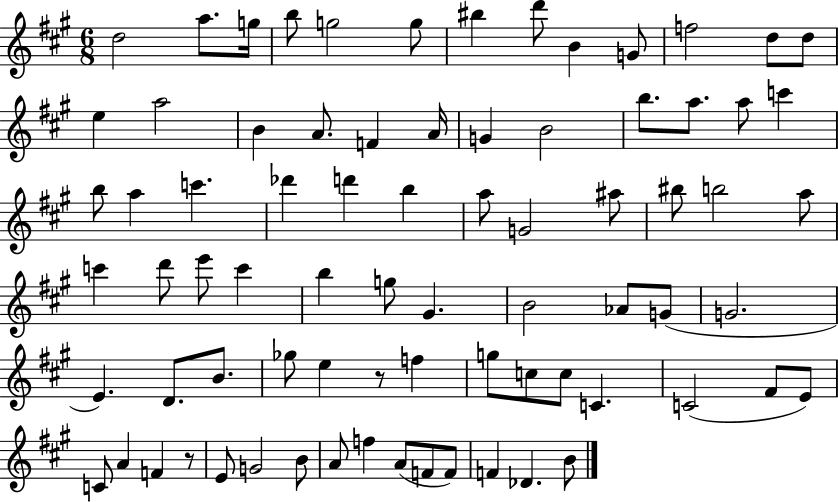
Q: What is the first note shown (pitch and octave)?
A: D5